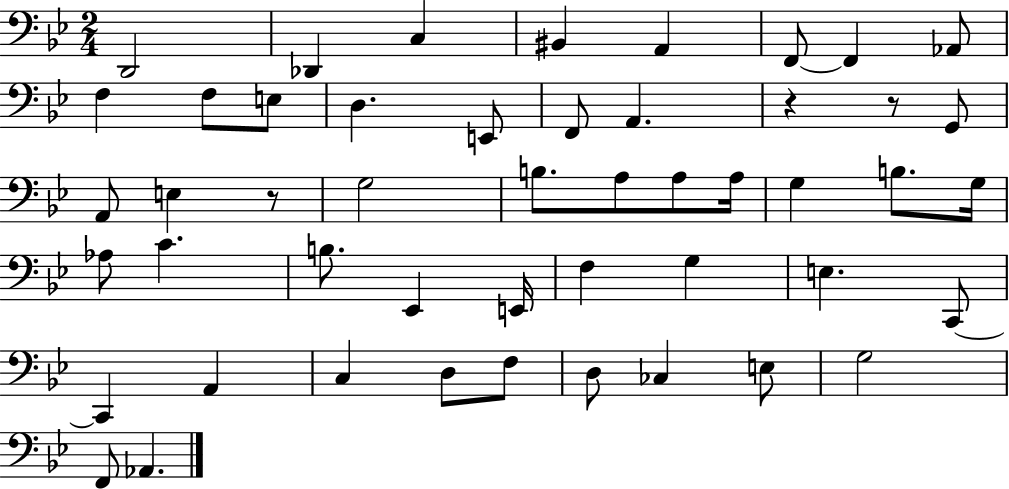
{
  \clef bass
  \numericTimeSignature
  \time 2/4
  \key bes \major
  d,2 | des,4 c4 | bis,4 a,4 | f,8~ f,4 aes,8 | \break f4 f8 e8 | d4. e,8 | f,8 a,4. | r4 r8 g,8 | \break a,8 e4 r8 | g2 | b8. a8 a8 a16 | g4 b8. g16 | \break aes8 c'4. | b8. ees,4 e,16 | f4 g4 | e4. c,8~ | \break c,4 a,4 | c4 d8 f8 | d8 ces4 e8 | g2 | \break f,8 aes,4. | \bar "|."
}